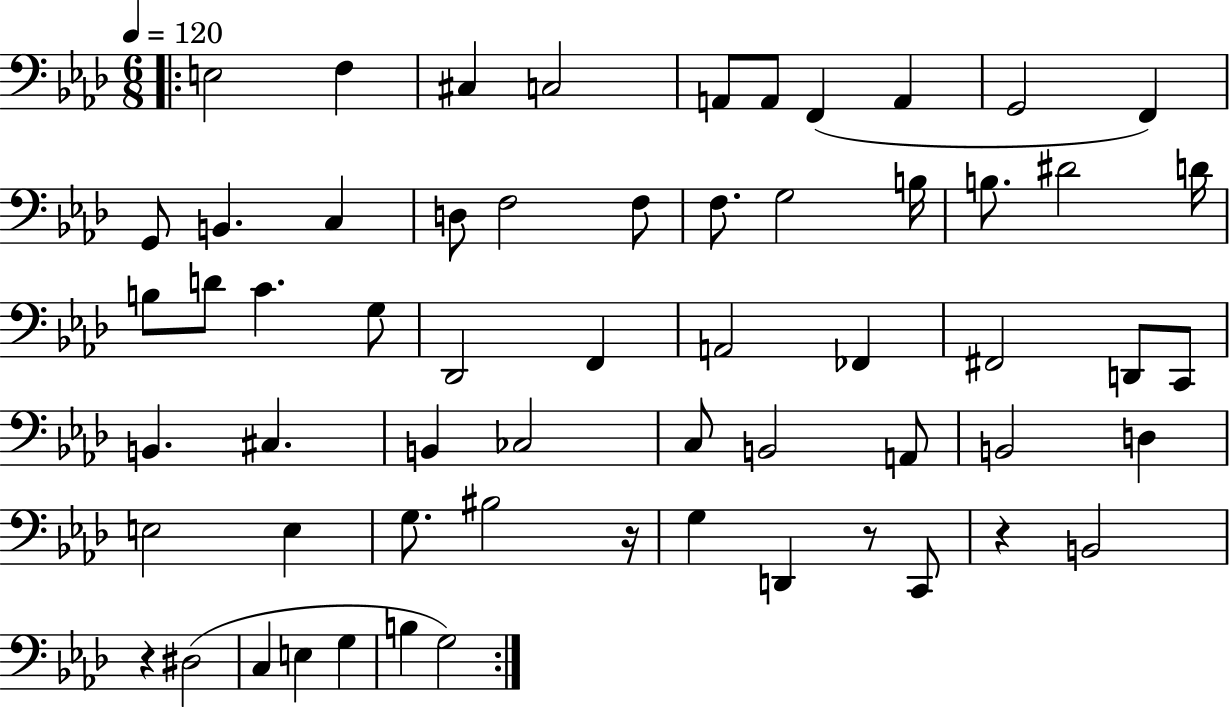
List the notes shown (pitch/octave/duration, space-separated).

E3/h F3/q C#3/q C3/h A2/e A2/e F2/q A2/q G2/h F2/q G2/e B2/q. C3/q D3/e F3/h F3/e F3/e. G3/h B3/s B3/e. D#4/h D4/s B3/e D4/e C4/q. G3/e Db2/h F2/q A2/h Fb2/q F#2/h D2/e C2/e B2/q. C#3/q. B2/q Cb3/h C3/e B2/h A2/e B2/h D3/q E3/h E3/q G3/e. B#3/h R/s G3/q D2/q R/e C2/e R/q B2/h R/q D#3/h C3/q E3/q G3/q B3/q G3/h